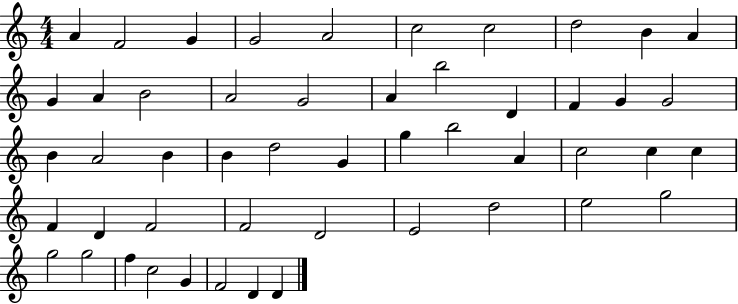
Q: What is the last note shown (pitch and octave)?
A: D4